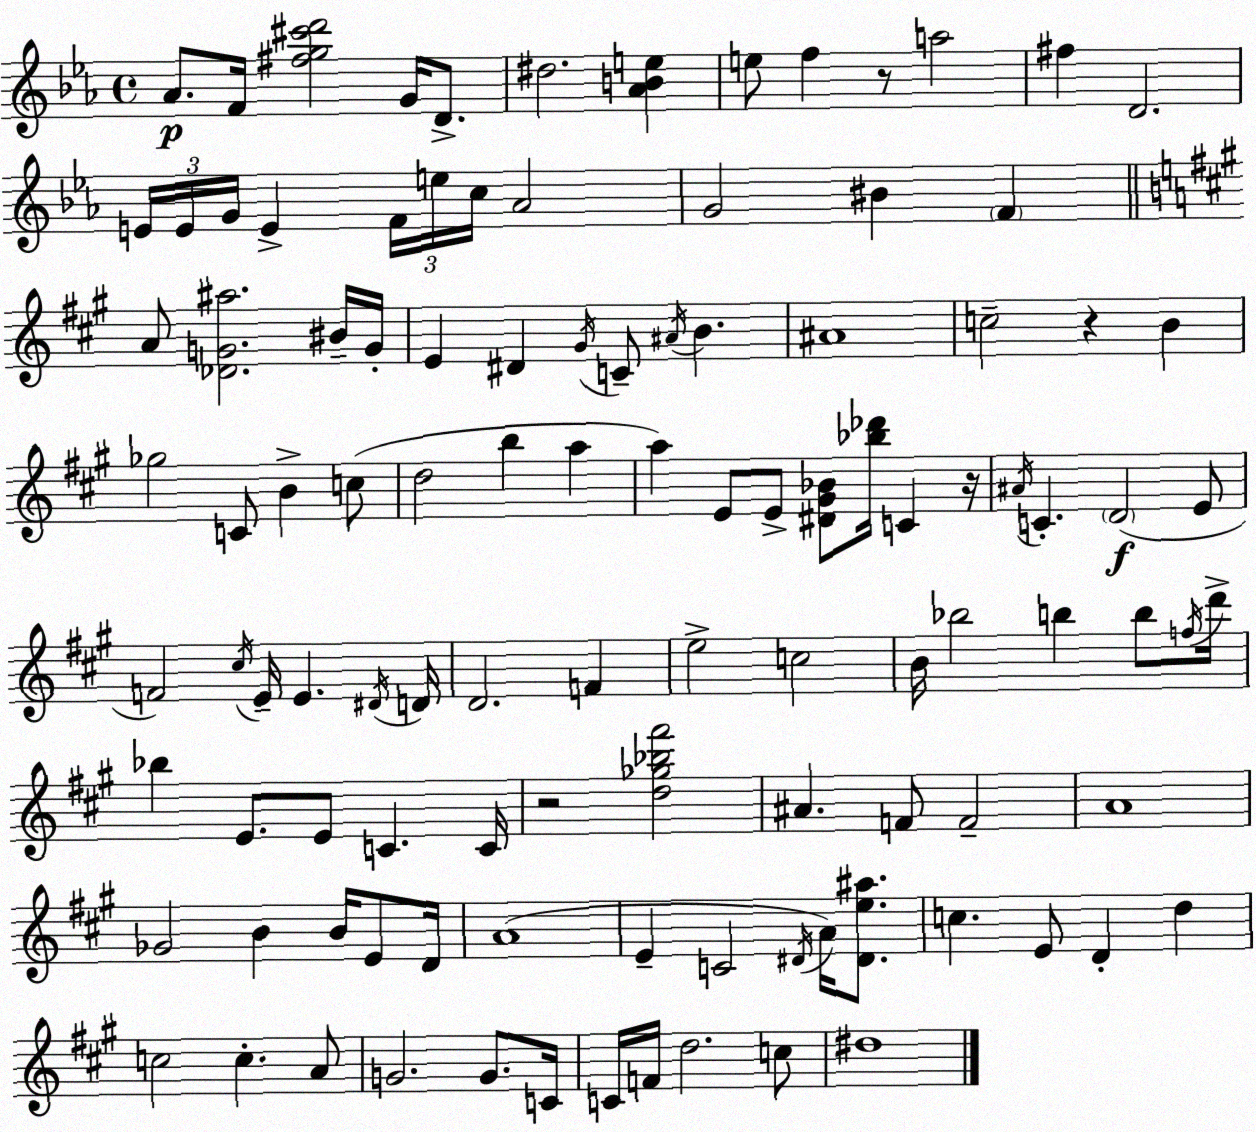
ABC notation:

X:1
T:
M:C
L:1/8
K:Cm
!p!A3/2 F/2 [^fg^c'd']4 G/2 !accent!D3/2 | ^d6 [A=B=e]2 | =e f2 z =a4 | ^f2 D6 |
(3=E/2 =E/2 G/2 !accent!=E2 (3F/2 =e/2 c/2 A4 | G4 ^B2 F2 ||
K:A
A [_D=G^a]6 !tenuto!^B/2 .=G/2 | E2 ^D2 {/G/2} !tenuto!=C {/^A/2} B3 | ^A8 | !tenuto!=c4 z2 B2 |
_g4 =C !accent!B2 (=c | d4 b2 a2 | a2) E !accent!E [^DG_B] [_b_d']/2 =C2 z/2 | {/^A/2} .=C3 (!f!D4 E |
=F4) {/c/2} !tenuto!E/2 E3 {/^D/2} =D/2 | D6 =F2 | !accent!e4 =c4 | B/2 _b4 =b2 =b {/=f/2} !accent!d'/2 |
_b2 E3/2 E =C3 =C/2 | z4 [d_g_bf']4 | ^A3 =F !tenuto!=F4 | A8 |
_G4 B2 B/2 E D/2 | (A8 | !tenuto!E2 =C4 {/^D/2} A/2) [^De^a]3/2 | =c3 E .D2 d2 |
=c4 .=c3 A | =G6 =G3/2 =C/2 | =C/2 =F/2 d6 =c | ^d8 |]